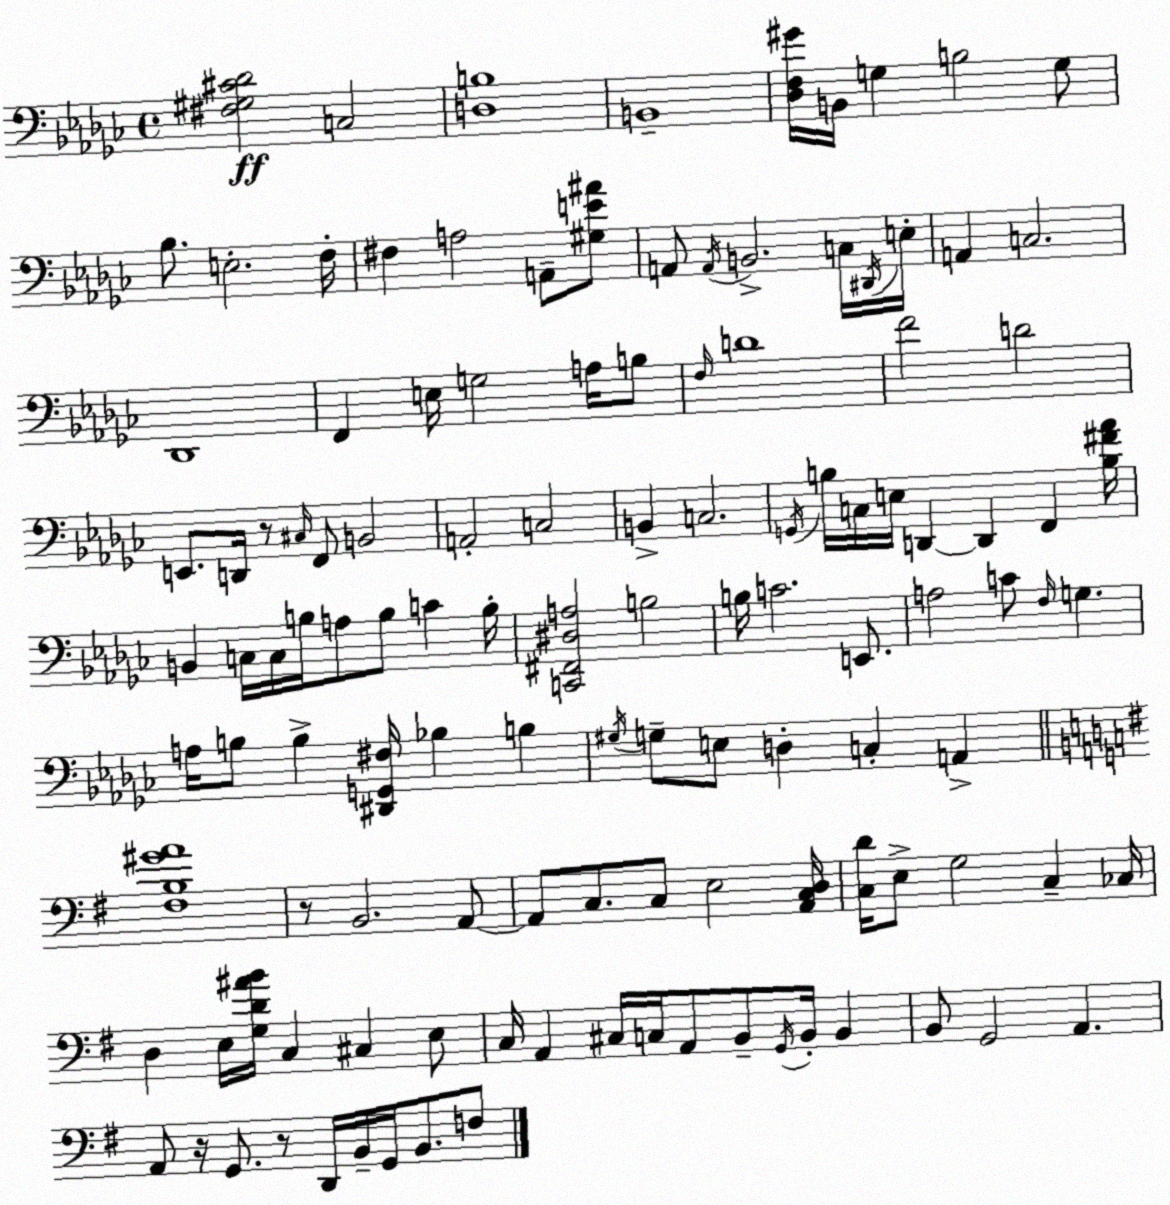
X:1
T:
M:C
L:1/8
K:Ebm clef=bass
!ff![^F,^G,^CD]4 =C,4 | [=D,=B,]8 | !tenuto!=B,,8 | [D,F,^G]/2 =B,,/2 =G,2 =B,4 =G, |
B,3/2 .=E,6 .F,/2 | ^F,2 =A,4 !tenuto!=A,, [^G,=E^A] | =A,, {/=A,,/2} !accent!=B,,6 =C,/2 {/^D,,/2} .=E,/2 | =A,,2 =C,6 |
D,,8 | F,,2 =E,/2 =G,4 =A,/2 =B, | {F,/2} =D8 | F4 =D4 |
=E,,3/2 =D,,/2 z {^C,/2} F,, =B,,4 | .=A,,4 =C,4 | !accent!=B,,2 =C,6 | {/=G,,/2} =B,/2 =C,/2 =E,/2 =D,,2- =D,,2 F,,2 [=B,^FA]/2 |
=B,,2 =C,/2 =C,/2 =B,/2 =A, =B, =C2 .=B,/2 | [=C,,^F,,^D,=A,]4 =B,4 | =B,/2 =C6 =E,,3/2 | =A,4 =C {F,/2} =G,3 |
=A,/2 =B, !accent!=B,2 [^D,,=G,,^F,]/2 _B,2 =B,2 | {/^G,/2} !tenuto!=G, =E, .=D,2 .=C,2 !accent!=A,,2 ||
K:Em clef=bass
[F,B,^GA]8 | z B,,6 A,,- | A,, C,3/2 C, E,4 [A,,C,D,]/2 | [C,D]/2 !accent!E, G,4 !tenuto!C,2 _C,/2 |
D,2 E,/2 [G,D^AB]/2 C,2 ^C,2 E, | C,/2 A,,2 ^C,/2 =C,/2 A,, !tenuto!B,, {/G,,/2} .B,,/2 B,,2 | B,, G,,4 A,,3 | A,, z/2 G,,3/2 z D,,/2 !tenuto!B,,/2 G,,/2 B,,3/2 =F, |]